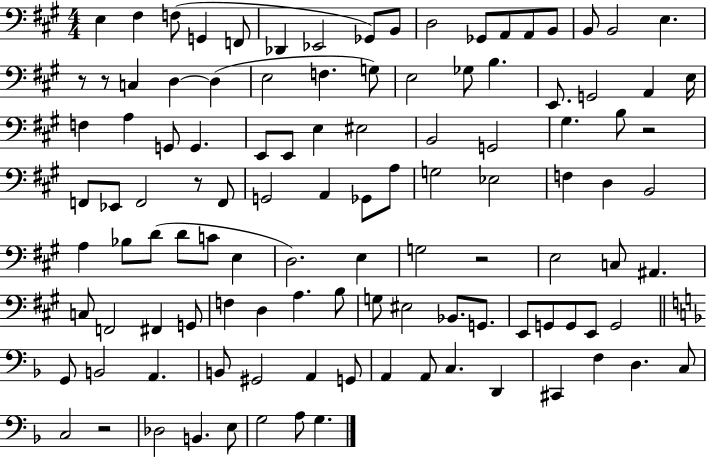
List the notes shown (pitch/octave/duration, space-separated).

E3/q F#3/q F3/e G2/q F2/e Db2/q Eb2/h Gb2/e B2/e D3/h Gb2/e A2/e A2/e B2/e B2/e B2/h E3/q. R/e R/e C3/q D3/q D3/q E3/h F3/q. G3/e E3/h Gb3/e B3/q. E2/e. G2/h A2/q E3/s F3/q A3/q G2/e G2/q. E2/e E2/e E3/q E#3/h B2/h G2/h G#3/q. B3/e R/h F2/e Eb2/e F2/h R/e F2/e G2/h A2/q Gb2/e A3/e G3/h Eb3/h F3/q D3/q B2/h A3/q Bb3/e D4/e D4/e C4/e E3/q D3/h. E3/q G3/h R/h E3/h C3/e A#2/q. C3/e F2/h F#2/q G2/e F3/q D3/q A3/q. B3/e G3/e E#3/h Bb2/e. G2/e. E2/e G2/e G2/e E2/e G2/h G2/e B2/h A2/q. B2/e G#2/h A2/q G2/e A2/q A2/e C3/q. D2/q C#2/q F3/q D3/q. C3/e C3/h R/h Db3/h B2/q. E3/e G3/h A3/e G3/q.